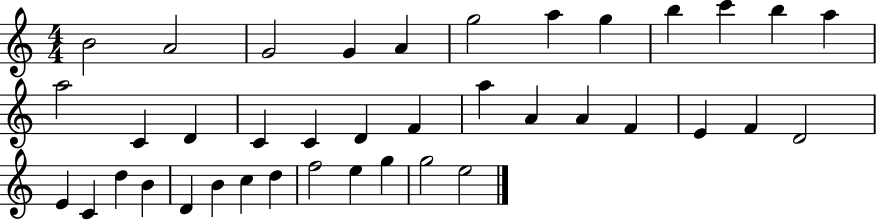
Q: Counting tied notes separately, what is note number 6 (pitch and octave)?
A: G5